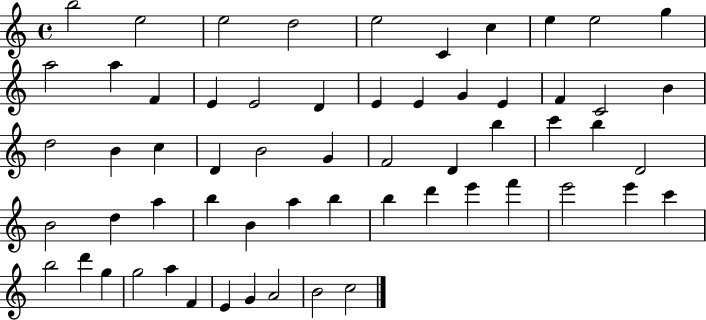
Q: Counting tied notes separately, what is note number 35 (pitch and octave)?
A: D4